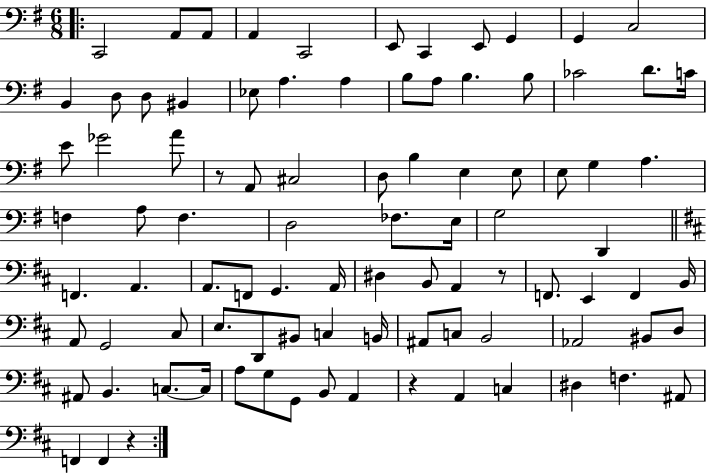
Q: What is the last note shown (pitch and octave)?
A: F2